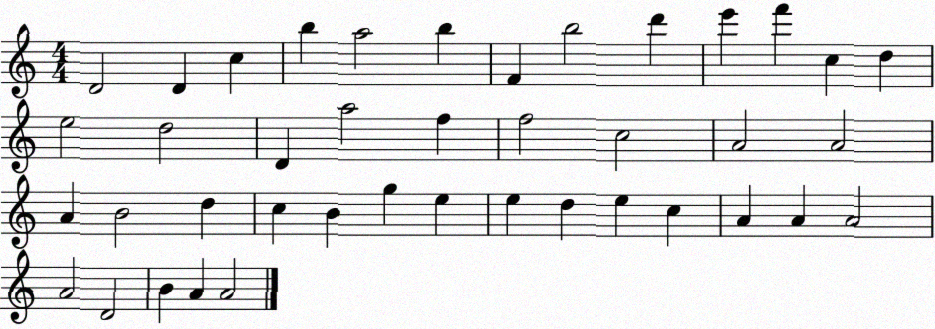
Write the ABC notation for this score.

X:1
T:
M:4/4
L:1/8
K:C
D4 D2 c2 | b2 a4 b2 | F2 b4 d'2 | e'2 f'2 c2 d2 |
e4 d4 | D2 a4 f2 | f4 c4 | A4 A4 |
A2 B4 d2 | c2 B2 g2 e2 | e2 d2 e2 c2 | A2 A2 A4 |
A4 D4 | B2 A2 A4 |]